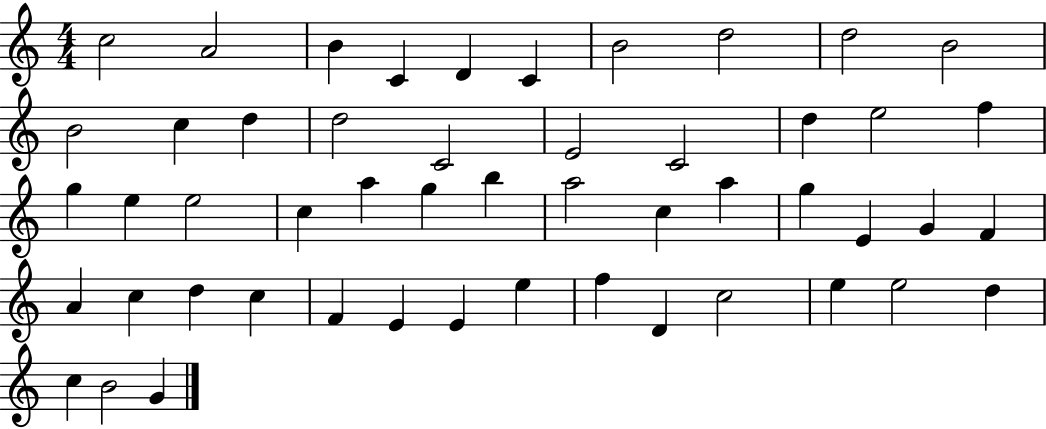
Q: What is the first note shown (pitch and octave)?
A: C5